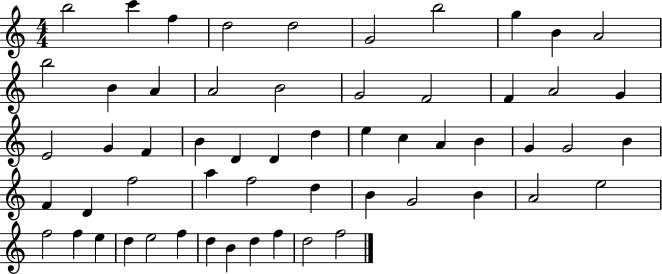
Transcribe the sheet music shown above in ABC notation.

X:1
T:
M:4/4
L:1/8
K:C
b4 c'2 f2 | d4 d4 | G4 b4 | g2 B2 A4 |
b4 B2 A2 | A4 B4 | G4 F4 | F2 A4 G2 |
E4 G2 F2 | B2 D2 D2 d2 | e2 c2 A2 B2 | G2 G4 B2 |
F2 D2 f4 | a2 f4 d2 | B2 G4 B2 | A4 e4 |
f4 f2 e2 | d2 e4 f2 | d2 B2 d2 f2 | d4 f4 |]